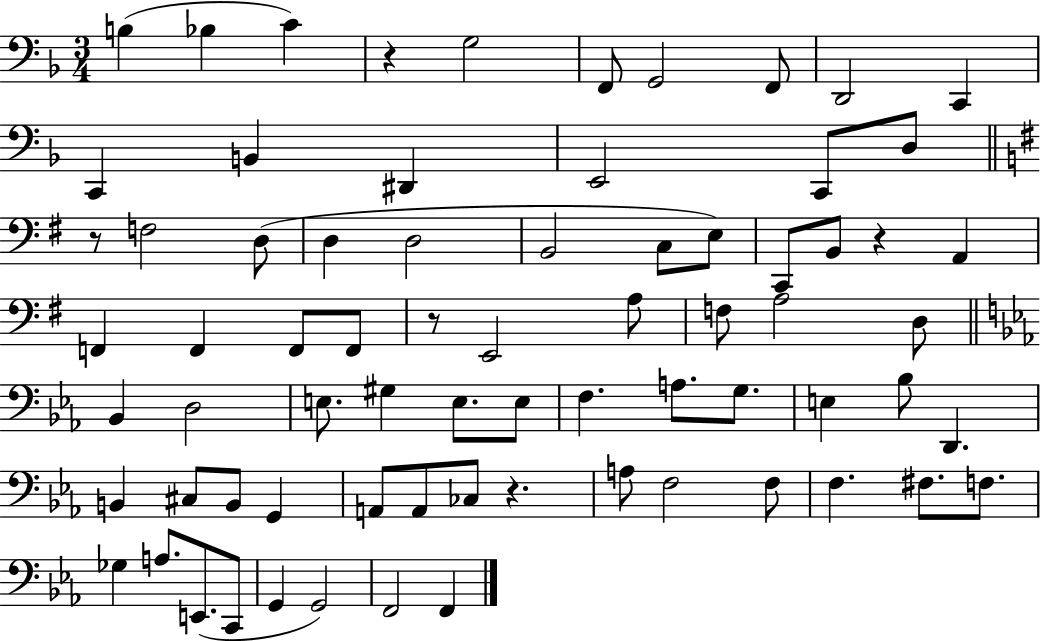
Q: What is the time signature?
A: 3/4